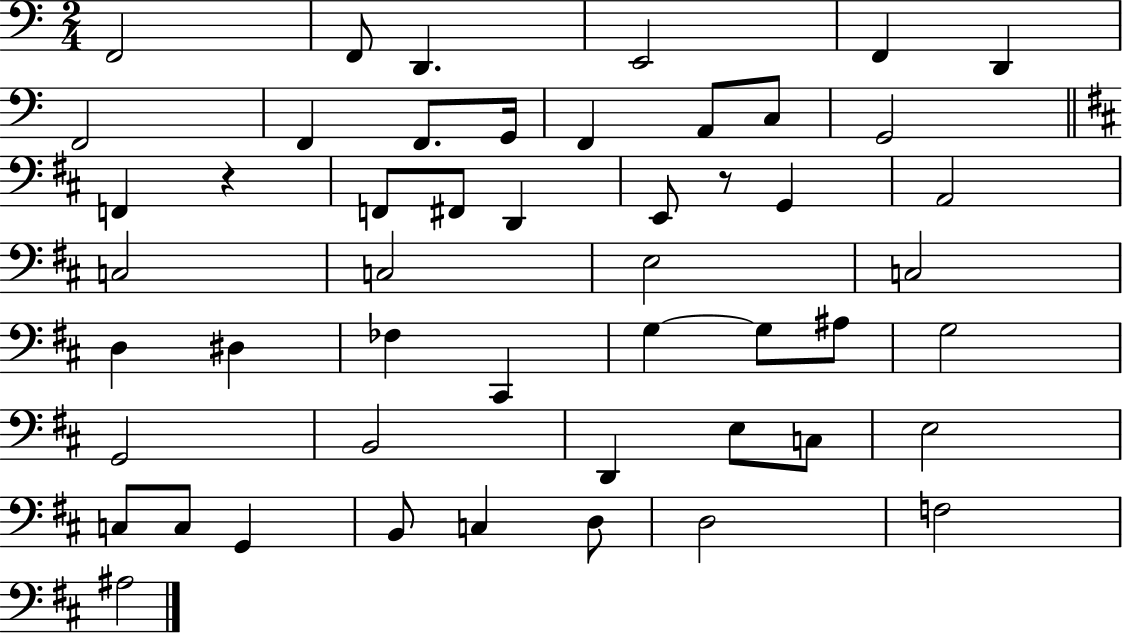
X:1
T:
M:2/4
L:1/8
K:C clef=bass
F,,4 | F,, D,,3 | E,,4 | F,,2 D,,2 |
F,,4 | F,,2 F,,3/2 G,,/2 | F,,2 A,, C, | G,,4 ||
K:D clef=bass
=F,,2 z2 | =F,, ^F,, D,,2 | E,, z G,,2 | A,,4 |
=C,4 | =C,4 | E,4 | =C,4 |
D,2 ^D,2 | _F,2 C,,2 | G,2- G, ^A, | G,4 |
G,,4 | B,,4 | D,,2 E, =C, | E,4 |
=C, =C, G,,2 | B,, =C,2 D, | D,4 | =F,4 |
^A,4 |]